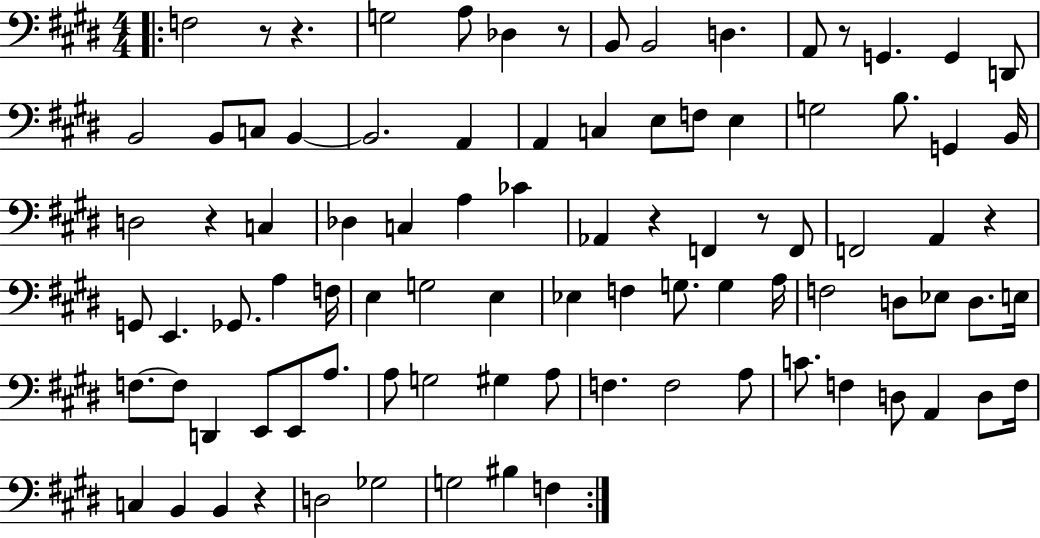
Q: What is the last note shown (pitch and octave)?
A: F3